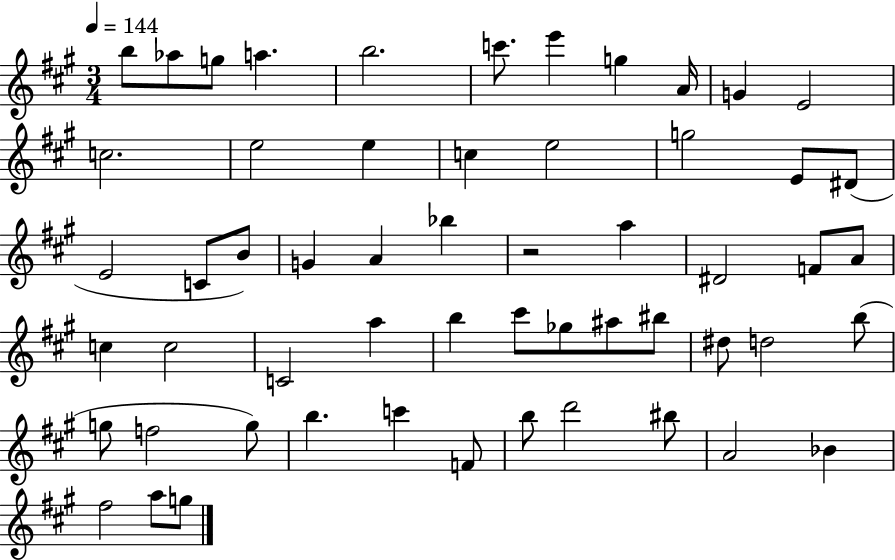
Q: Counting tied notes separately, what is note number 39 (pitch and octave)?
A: D#5